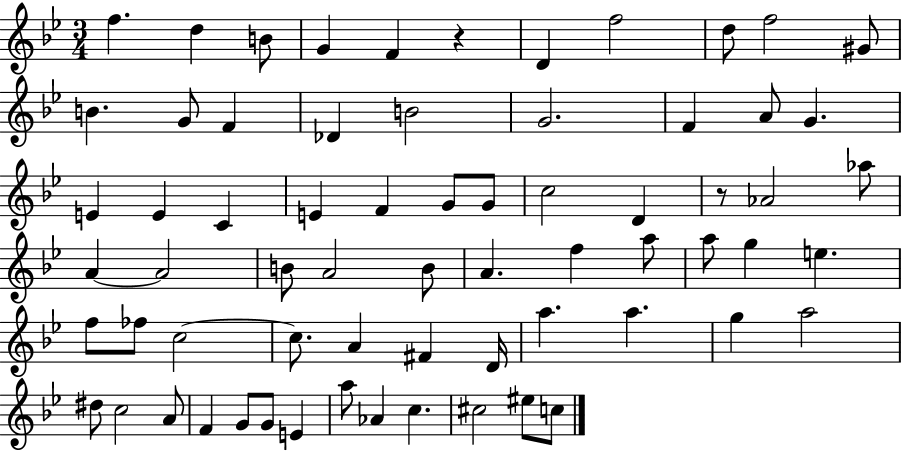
{
  \clef treble
  \numericTimeSignature
  \time 3/4
  \key bes \major
  f''4. d''4 b'8 | g'4 f'4 r4 | d'4 f''2 | d''8 f''2 gis'8 | \break b'4. g'8 f'4 | des'4 b'2 | g'2. | f'4 a'8 g'4. | \break e'4 e'4 c'4 | e'4 f'4 g'8 g'8 | c''2 d'4 | r8 aes'2 aes''8 | \break a'4~ a'2 | b'8 a'2 b'8 | a'4. f''4 a''8 | a''8 g''4 e''4. | \break f''8 fes''8 c''2~ | c''8. a'4 fis'4 d'16 | a''4. a''4. | g''4 a''2 | \break dis''8 c''2 a'8 | f'4 g'8 g'8 e'4 | a''8 aes'4 c''4. | cis''2 eis''8 c''8 | \break \bar "|."
}